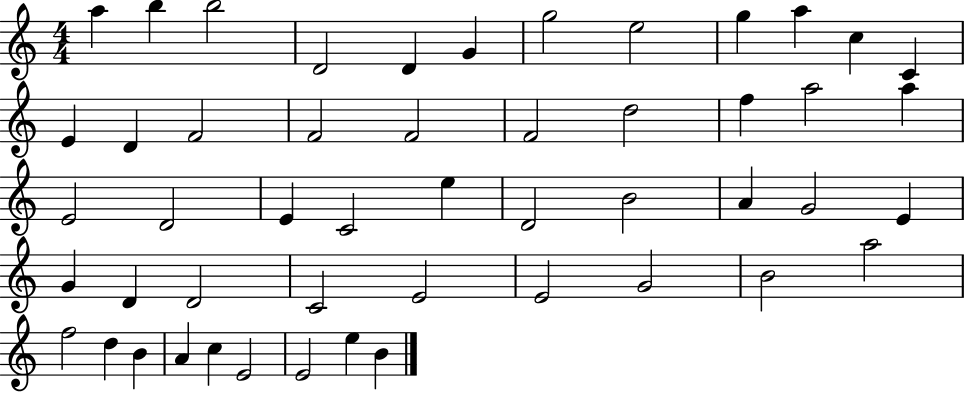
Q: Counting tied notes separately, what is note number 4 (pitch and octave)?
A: D4